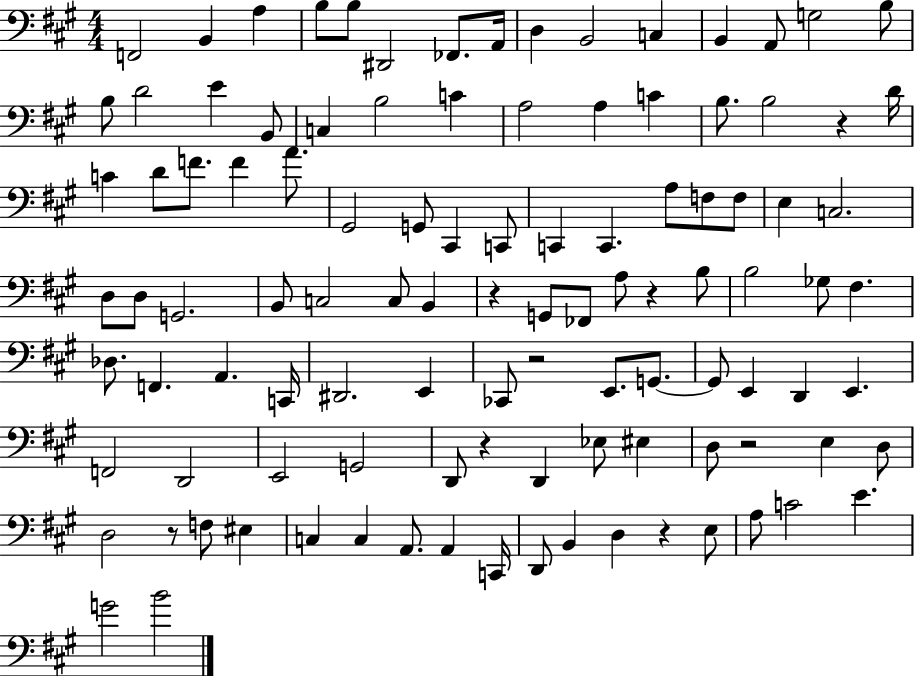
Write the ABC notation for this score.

X:1
T:
M:4/4
L:1/8
K:A clef=bass
=F,,4 B,,2 A,2 | B, B, ^D,,4 _F,,3/2 A,,/2 | D,2 B,,4 =C,2 | B,,2 A,, =G,4 B, |
B, D4 E2 B,, | =C,2 B,4 =C2 | A,4 A,2 =C2 | B,3/2 B,4 z2 D/2 |
=C2 D =F3/2 =F2 A3/2 | G,,4 =G,, C,,2 =C,, | =C,,2 =C,,3 A, =F, =F, | E,2 =C,6 |
D, D, =G,,6 | B,, =C,4 =C, B,,2 | z2 =G,, _F,, A, z2 B, | B,4 _G, F,3 |
_D,3/2 =F,,3 A,,3 =C,,/2 | ^D,,6 E,,2 | _C,, z4 E,,3/2 =G,,3/2- | =G,, E,,2 D,,2 E,,3 |
=F,,4 D,,4 | E,,4 =G,,4 | D,, z2 D,,2 _E, ^E,2 | D, z4 E,2 D, |
D,4 z =F, ^E,2 | =C,2 =C,2 A,,3/2 A,,2 =C,,/2 | D,, B,,2 D,2 z2 E, | A, =C4 E3 |
=G4 B4 |]